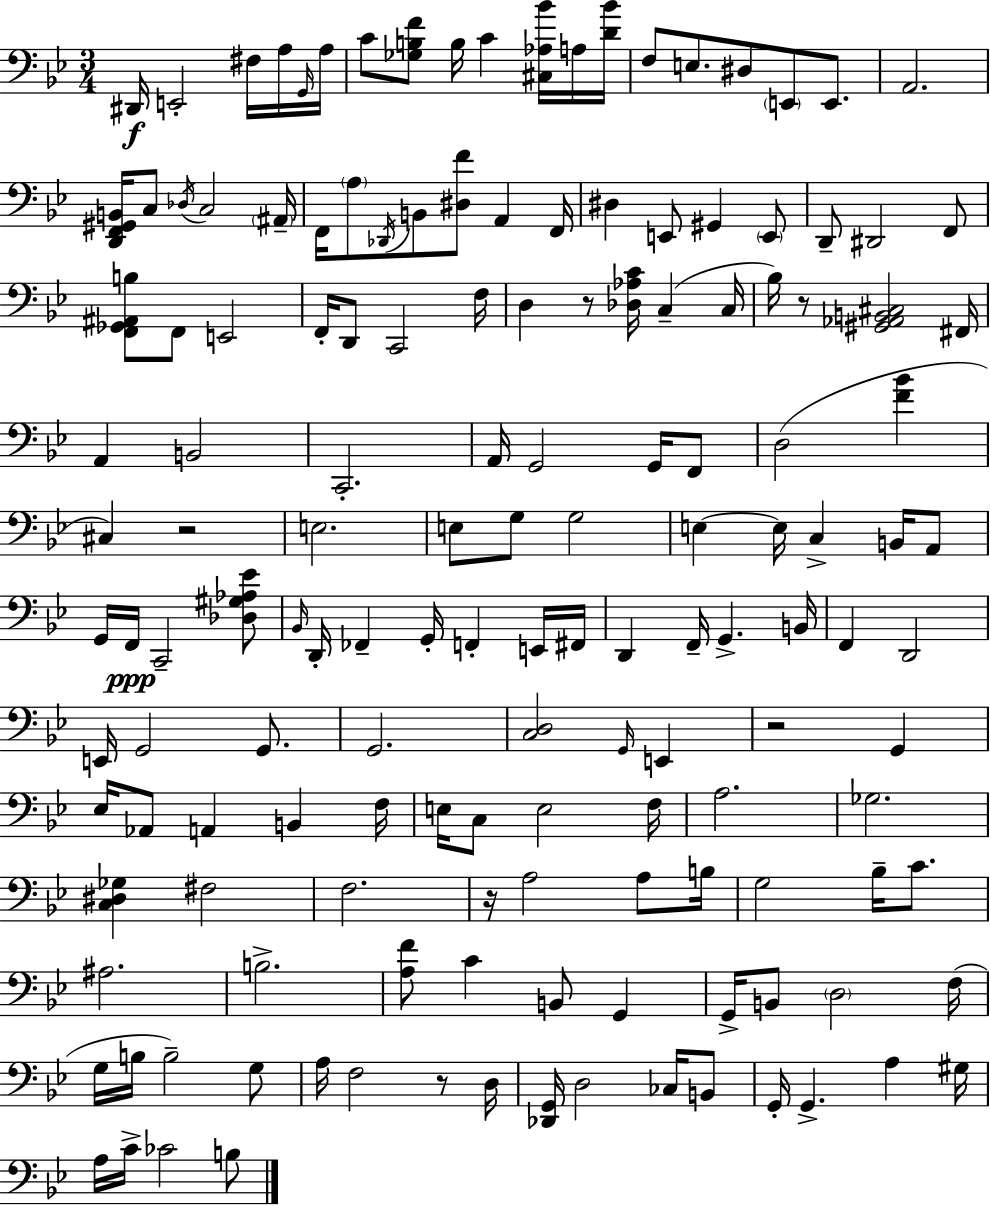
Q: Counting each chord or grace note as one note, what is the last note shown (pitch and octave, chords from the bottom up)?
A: B3